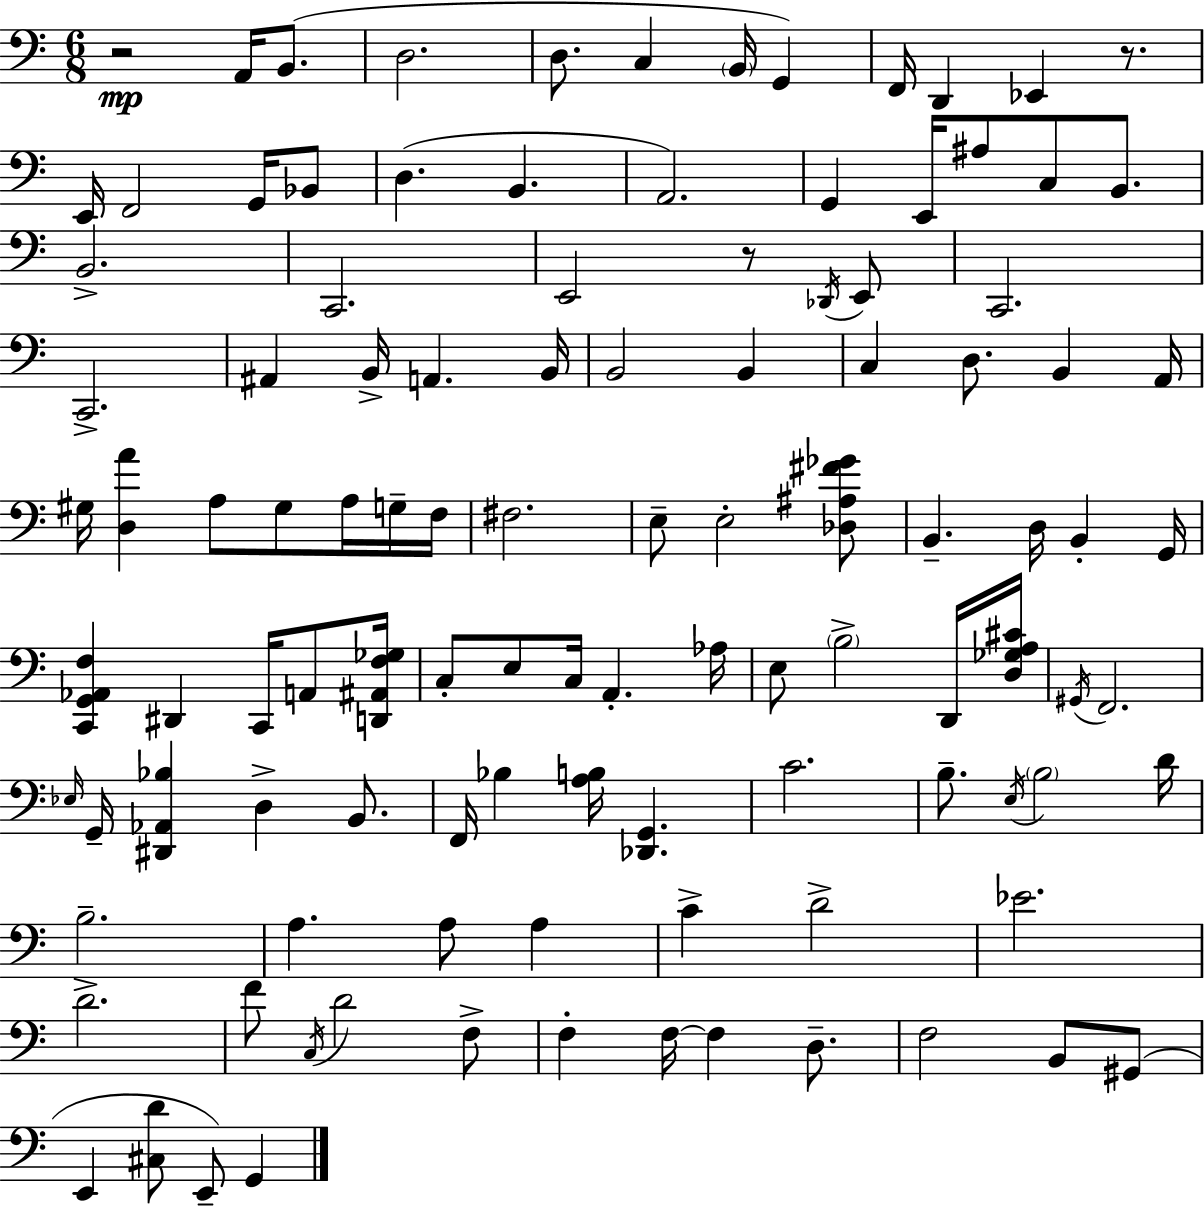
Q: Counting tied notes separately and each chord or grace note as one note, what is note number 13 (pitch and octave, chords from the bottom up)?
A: G2